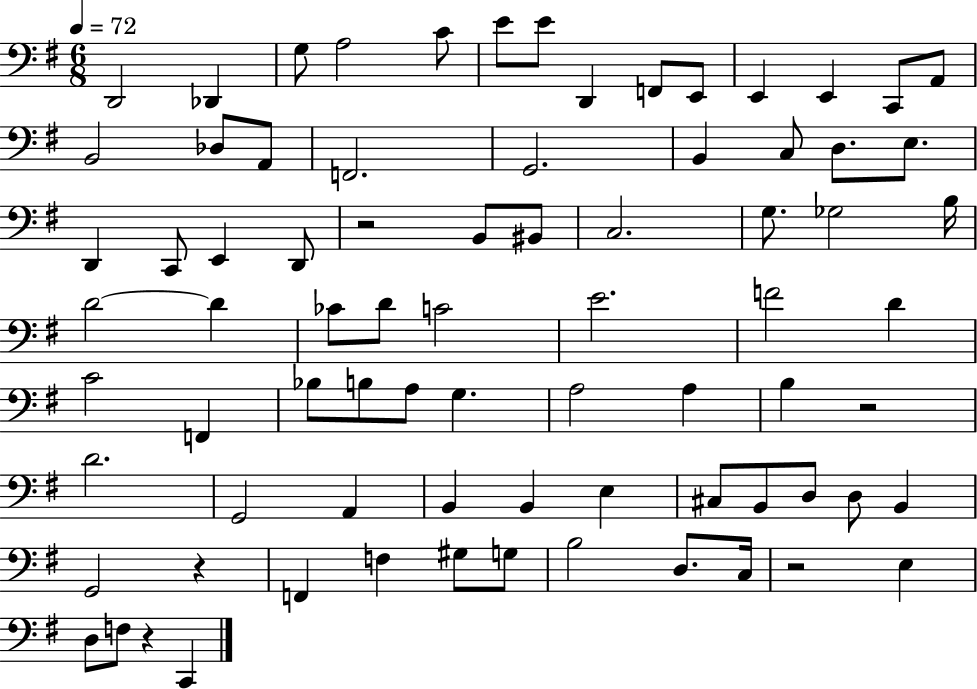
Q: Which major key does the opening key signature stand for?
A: G major